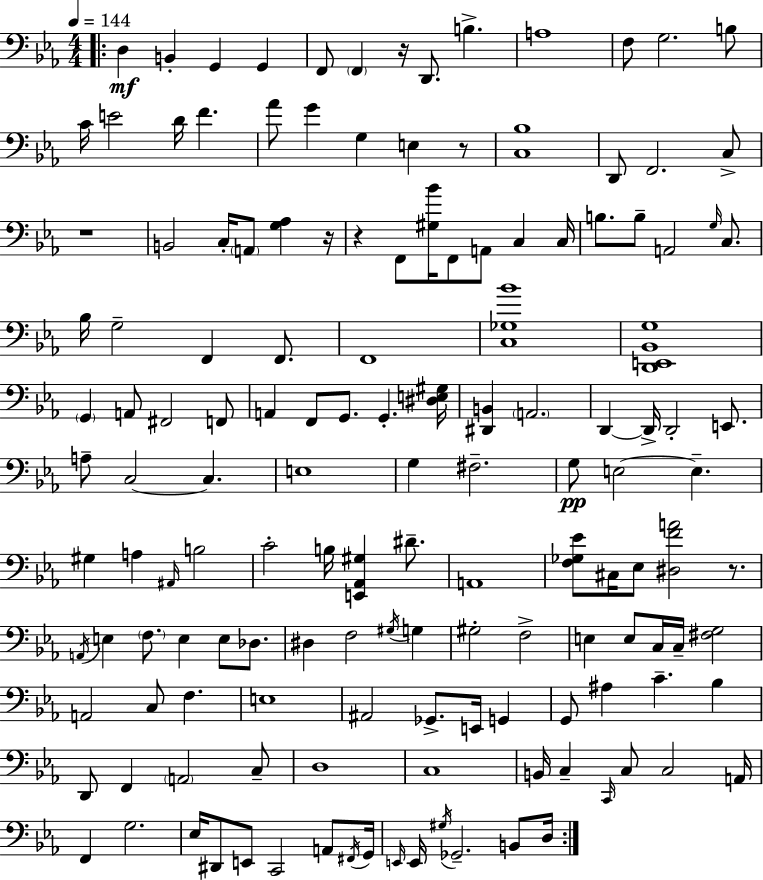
D3/q B2/q G2/q G2/q F2/e F2/q R/s D2/e. B3/q. A3/w F3/e G3/h. B3/e C4/s E4/h D4/s F4/q. Ab4/e G4/q G3/q E3/q R/e [C3,Bb3]/w D2/e F2/h. C3/e R/w B2/h C3/s A2/e [G3,Ab3]/q R/s R/q F2/e [G#3,Bb4]/s F2/e A2/e C3/q C3/s B3/e. B3/e A2/h {G3/s} C3/e. Bb3/s G3/h F2/q F2/e. F2/w [C3,Gb3,Bb4]/w [D2,E2,Bb2,G3]/w G2/q A2/e F#2/h F2/e A2/q F2/e G2/e. G2/q. [D#3,E3,G#3]/s [D#2,B2]/q A2/h. D2/q D2/s D2/h E2/e. A3/e C3/h C3/q. E3/w G3/q F#3/h. G3/e E3/h E3/q. G#3/q A3/q {A#2/s} B3/h C4/h B3/s [E2,Ab2,G#3]/q D#4/e. A2/w [F3,Gb3,Eb4]/e C#3/s Eb3/e [D#3,F4,A4]/h R/e. {A2/s} E3/q F3/e. E3/q E3/e Db3/e. D#3/q F3/h {G#3/s} G3/q G#3/h F3/h E3/q E3/e C3/s C3/s [F#3,G3]/h A2/h C3/e F3/q. E3/w A#2/h Gb2/e. E2/s G2/q G2/e A#3/q C4/q. Bb3/q D2/e F2/q A2/h C3/e D3/w C3/w B2/s C3/q {C2/s} C3/e C3/h A2/s F2/q G3/h. Eb3/s D#2/e E2/e C2/h A2/e {F#2/s} G2/s {E2/s} E2/s {G#3/s} Gb2/h. B2/e D3/s